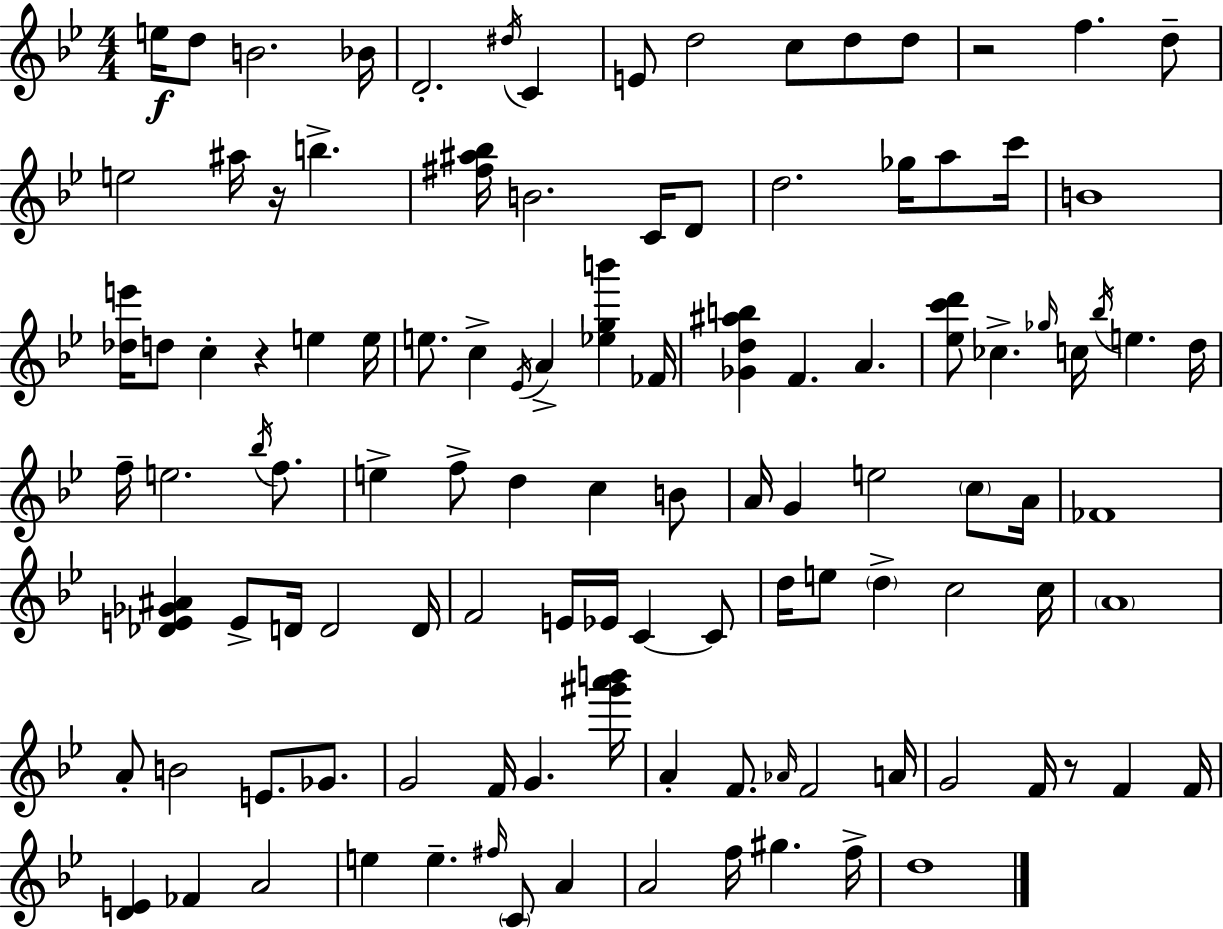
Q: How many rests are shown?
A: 4